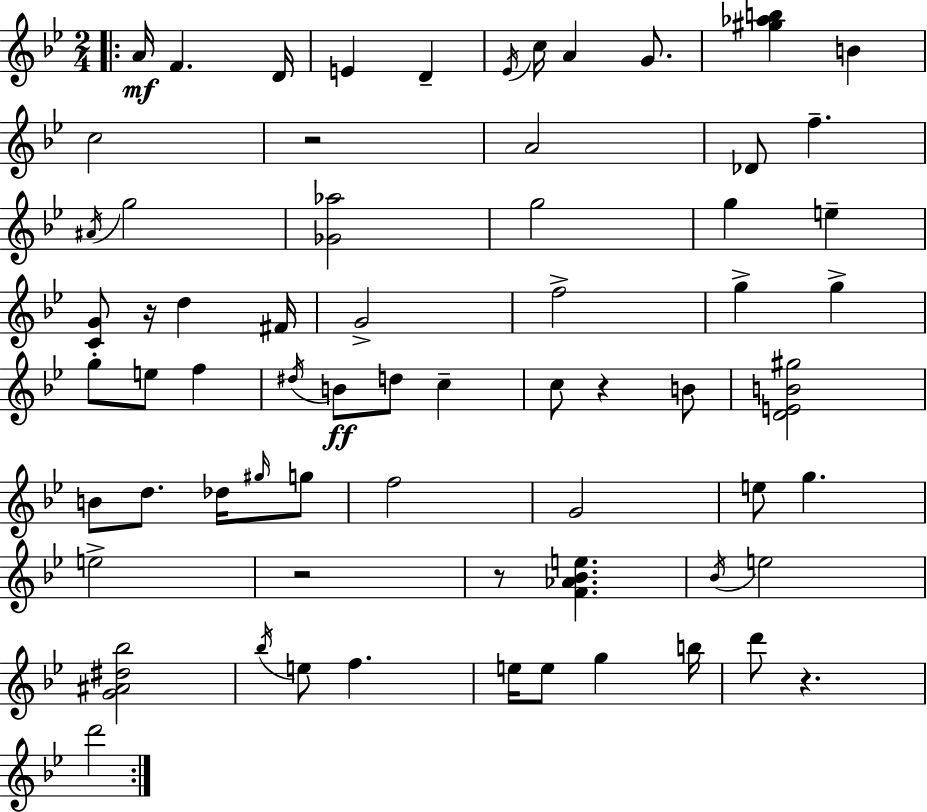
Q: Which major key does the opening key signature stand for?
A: Bb major